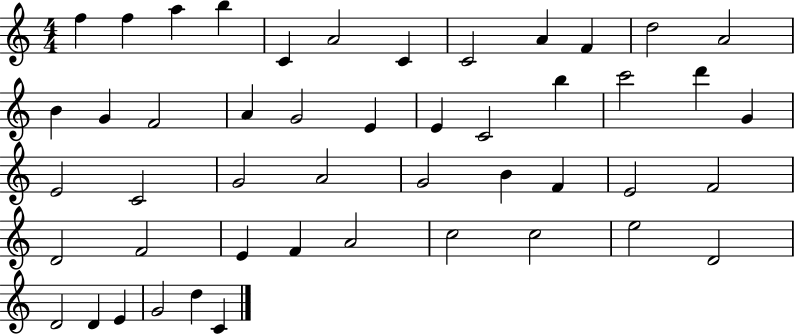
{
  \clef treble
  \numericTimeSignature
  \time 4/4
  \key c \major
  f''4 f''4 a''4 b''4 | c'4 a'2 c'4 | c'2 a'4 f'4 | d''2 a'2 | \break b'4 g'4 f'2 | a'4 g'2 e'4 | e'4 c'2 b''4 | c'''2 d'''4 g'4 | \break e'2 c'2 | g'2 a'2 | g'2 b'4 f'4 | e'2 f'2 | \break d'2 f'2 | e'4 f'4 a'2 | c''2 c''2 | e''2 d'2 | \break d'2 d'4 e'4 | g'2 d''4 c'4 | \bar "|."
}